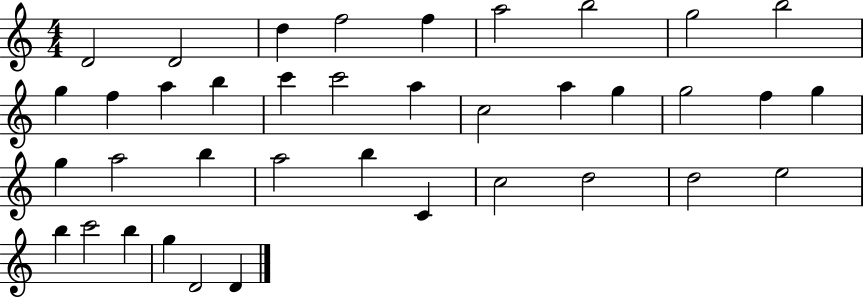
D4/h D4/h D5/q F5/h F5/q A5/h B5/h G5/h B5/h G5/q F5/q A5/q B5/q C6/q C6/h A5/q C5/h A5/q G5/q G5/h F5/q G5/q G5/q A5/h B5/q A5/h B5/q C4/q C5/h D5/h D5/h E5/h B5/q C6/h B5/q G5/q D4/h D4/q